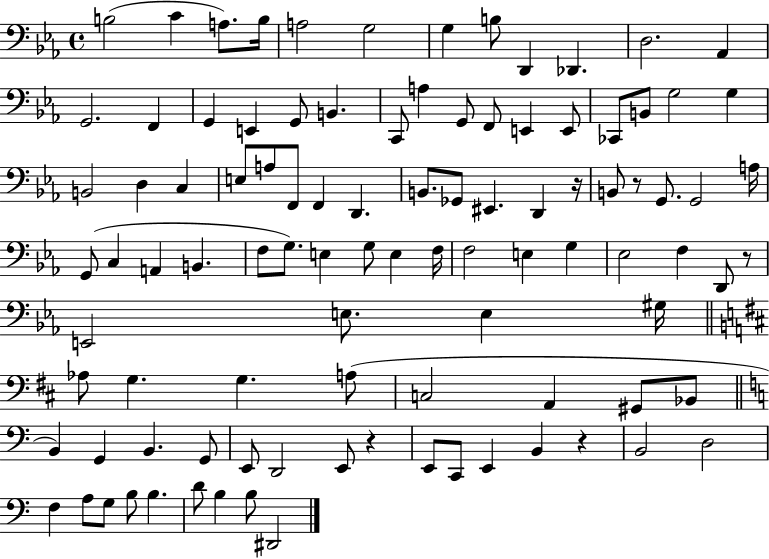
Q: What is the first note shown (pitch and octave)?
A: B3